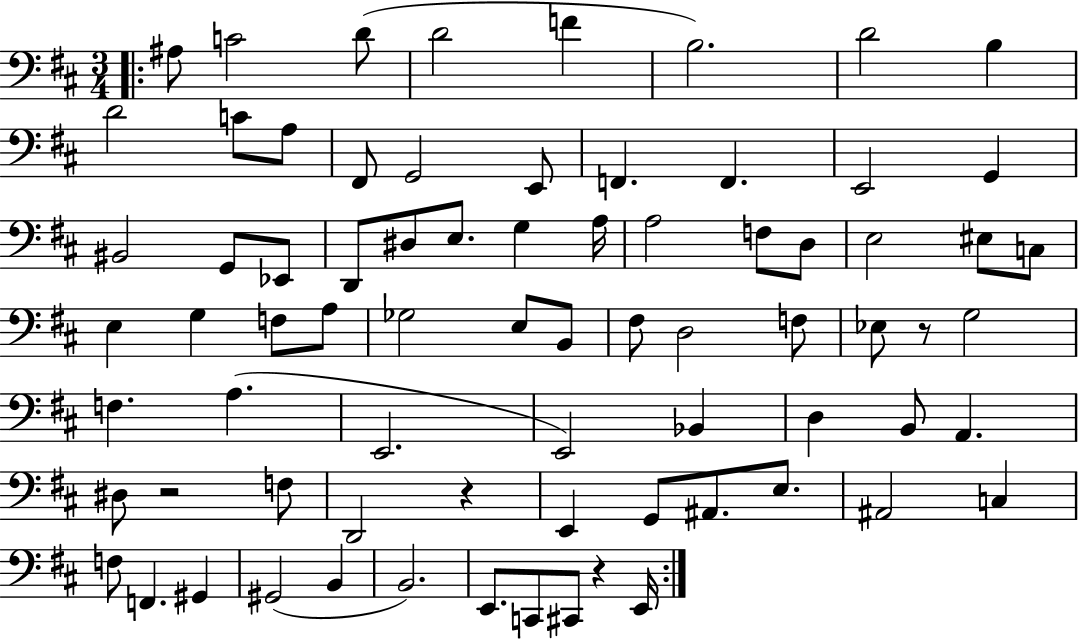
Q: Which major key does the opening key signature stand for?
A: D major